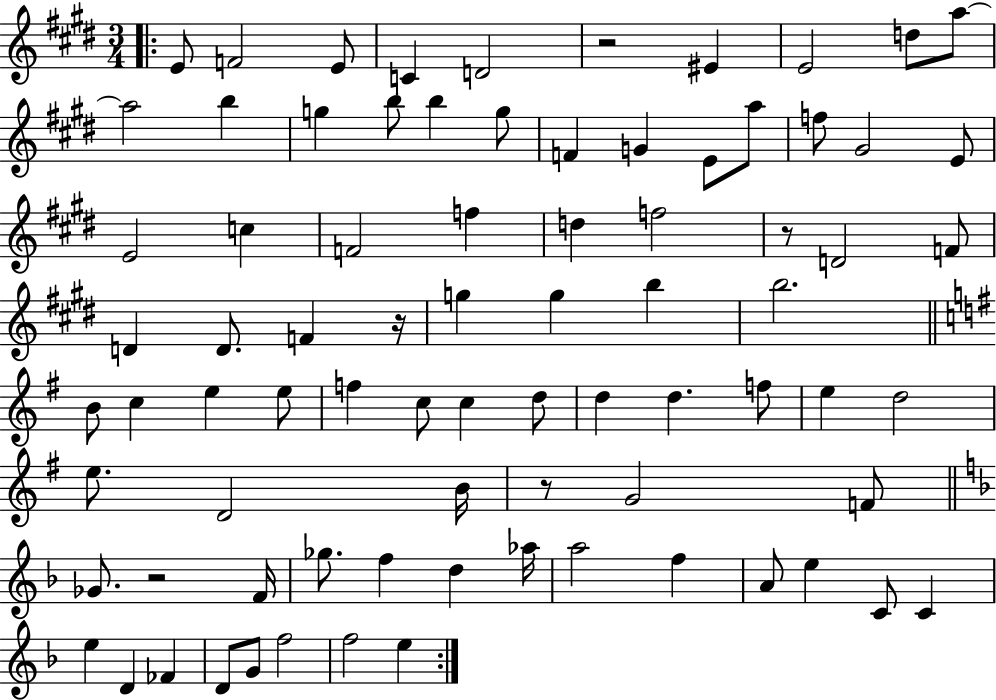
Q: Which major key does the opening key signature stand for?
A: E major